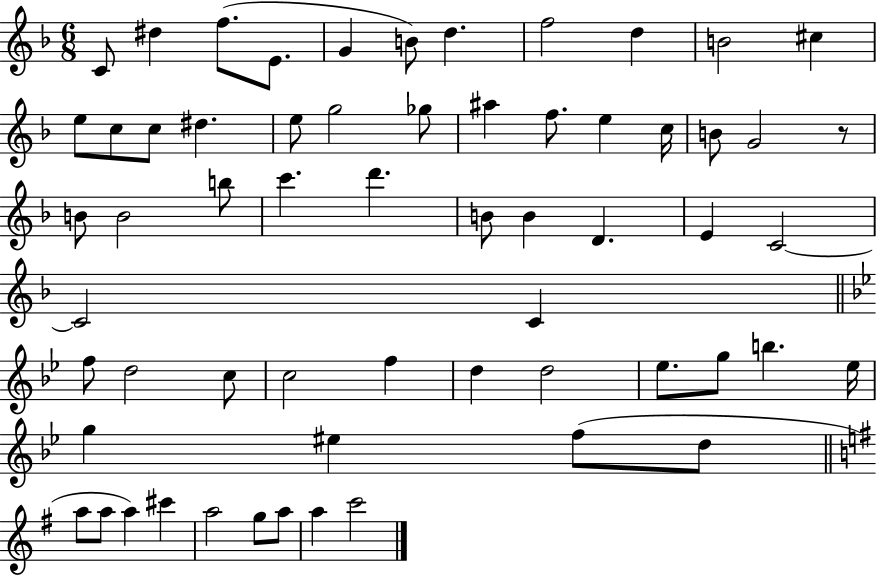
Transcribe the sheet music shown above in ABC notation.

X:1
T:
M:6/8
L:1/8
K:F
C ^d2 (f3/2 E3/2 | G2 =B) d3 | f4 d2 | =B4 ^c2 |
e c c ^d3 | e g4 _g | ^a2 f3/2 e2 c/2 | =B G4 z |
=B =B4 =b | c'3 d'3 | =B =B2 D3 | E2 C4- |
C4 C2 ||
K:Bb
f d4 c | c4 f2 | d2 d4 | e3/2 g =b3 e/2 |
g2 ^e2 (f d ||
K:G
a a a2) ^c'2 | a4 g a | a2 c'4 |]